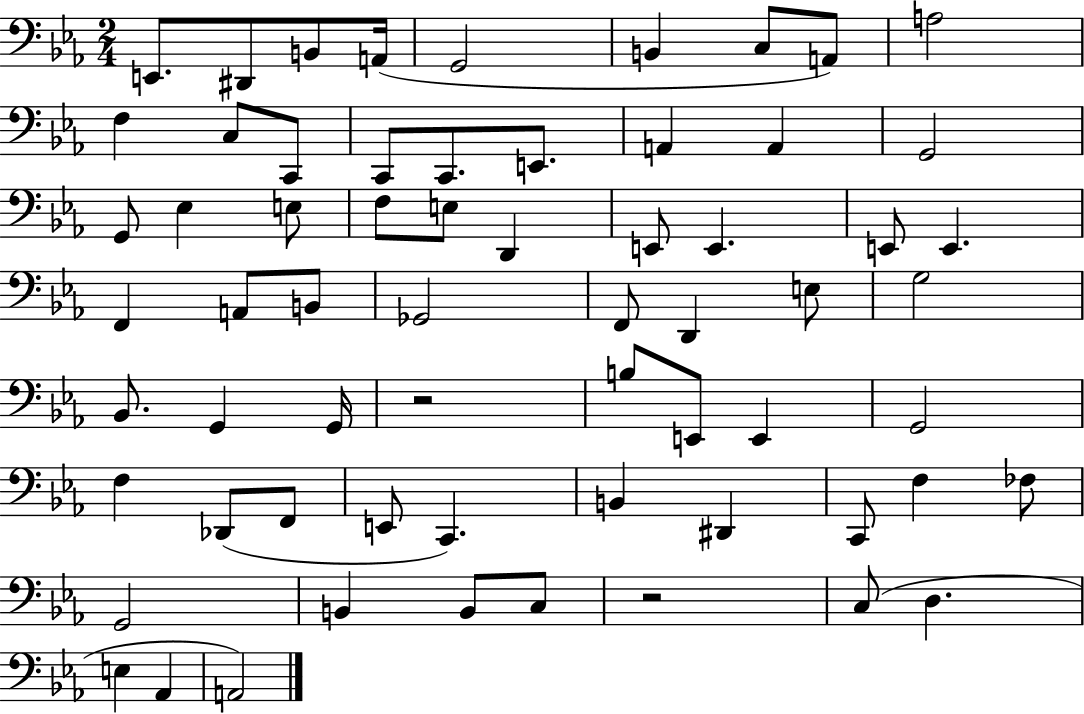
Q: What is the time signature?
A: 2/4